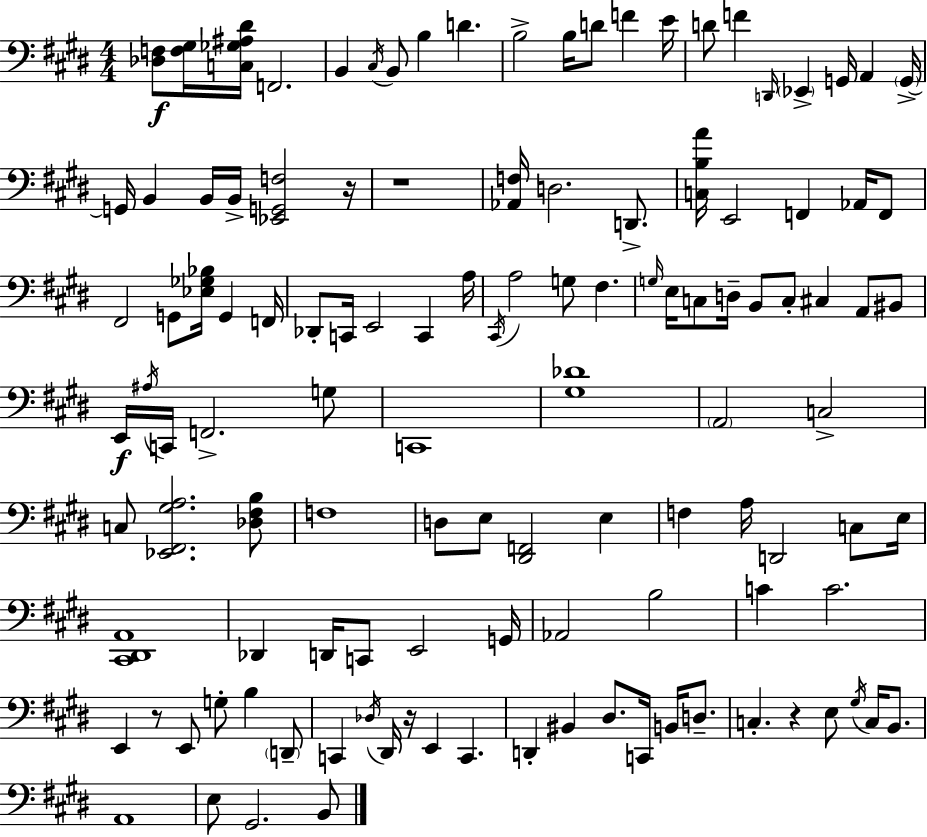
{
  \clef bass
  \numericTimeSignature
  \time 4/4
  \key e \major
  <des f>8\f <f gis>16 <c ges ais dis'>16 f,2. | b,4 \acciaccatura { cis16 } b,8 b4 d'4. | b2-> b16 d'8 f'4 e'16 | d'8 f'4 \grace { d,16 } \parenthesize ees,4-> g,16 a,4 \parenthesize g,16->~ | \break g,16 b,4 b,16 b,16-> <ees, g, f>2 r16 | r1 | <aes, f>16 d2. d,8.-> | <c b a'>16 e,2 f,4 aes,16 f,8 | \break fis,2 g,8 <ees ges bes>16 g,4 f,16 | des,8-. c,16 e,2 c,4 a16 | \acciaccatura { cis,16 } a2 g8 fis4. | \grace { g16 } e16 c8 d16-- b,8 c8-. cis4 a,8 bis,8 | \break e,16\f \acciaccatura { ais16 } c,16 f,2.-> g8 | c,1 | <gis des'>1 | \parenthesize a,2 c2-> | \break c8 <ees, fis, gis a>2. <des fis b>8 | f1 | d8 e8 <dis, f,>2 e4 | f4 a16 d,2 c8 e16 | \break <cis, dis, a,>1 | des,4 d,16 c,8 e,2 g,16 | aes,2 b2 | c'4 c'2. | \break e,4 r8 e,8 g8-. b4 \parenthesize d,8-- | c,4 \acciaccatura { des16 } dis,16 r16 e,4 c,4. | d,4-. bis,4 dis8. c,16 b,16 d8.-- | c4.-. r4 e8 \acciaccatura { gis16 } c16 b,8. | \break a,1 | e8 gis,2. b,8 | \bar "|."
}